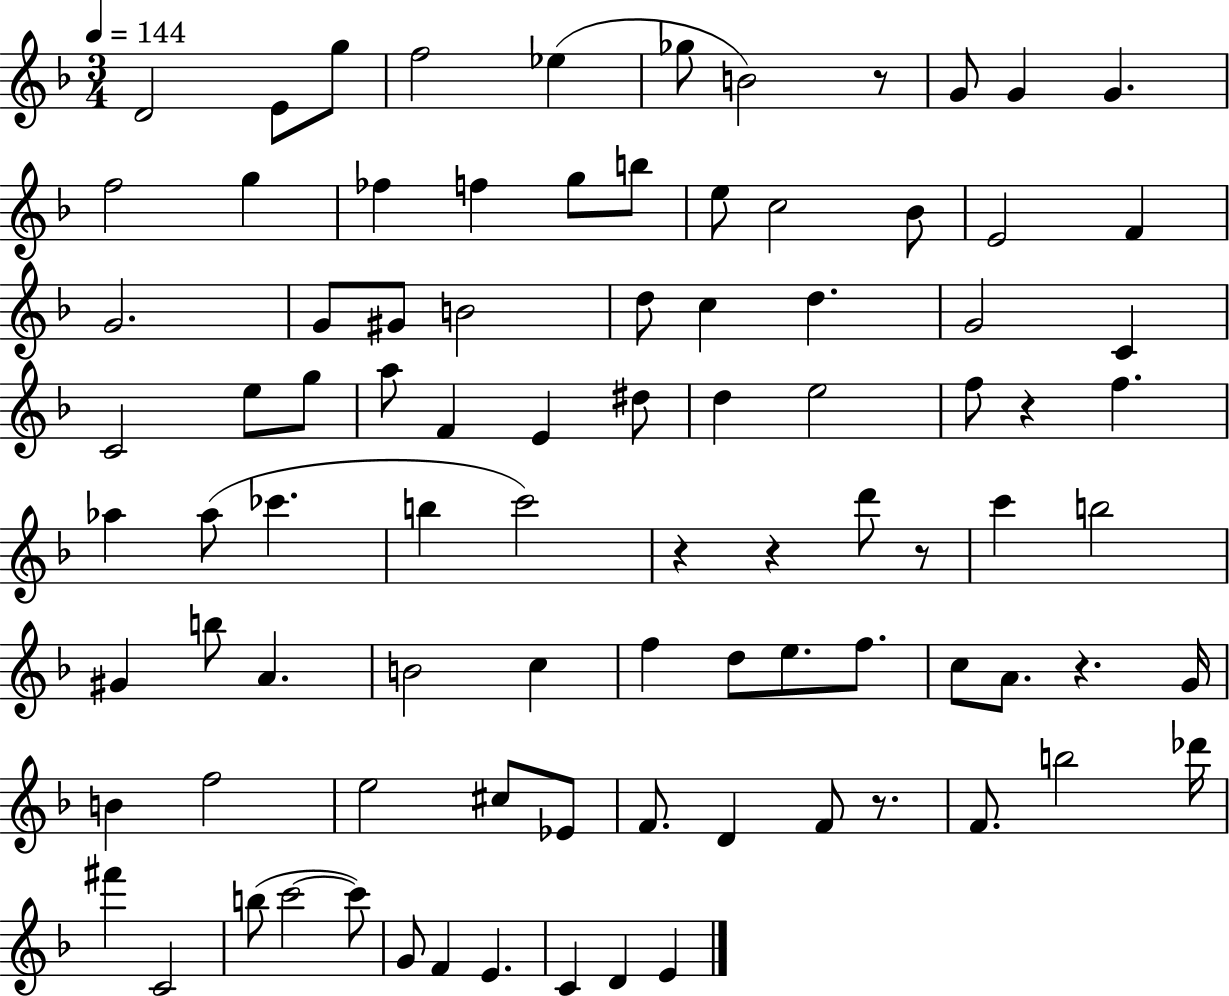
D4/h E4/e G5/e F5/h Eb5/q Gb5/e B4/h R/e G4/e G4/q G4/q. F5/h G5/q Fb5/q F5/q G5/e B5/e E5/e C5/h Bb4/e E4/h F4/q G4/h. G4/e G#4/e B4/h D5/e C5/q D5/q. G4/h C4/q C4/h E5/e G5/e A5/e F4/q E4/q D#5/e D5/q E5/h F5/e R/q F5/q. Ab5/q Ab5/e Cb6/q. B5/q C6/h R/q R/q D6/e R/e C6/q B5/h G#4/q B5/e A4/q. B4/h C5/q F5/q D5/e E5/e. F5/e. C5/e A4/e. R/q. G4/s B4/q F5/h E5/h C#5/e Eb4/e F4/e. D4/q F4/e R/e. F4/e. B5/h Db6/s F#6/q C4/h B5/e C6/h C6/e G4/e F4/q E4/q. C4/q D4/q E4/q